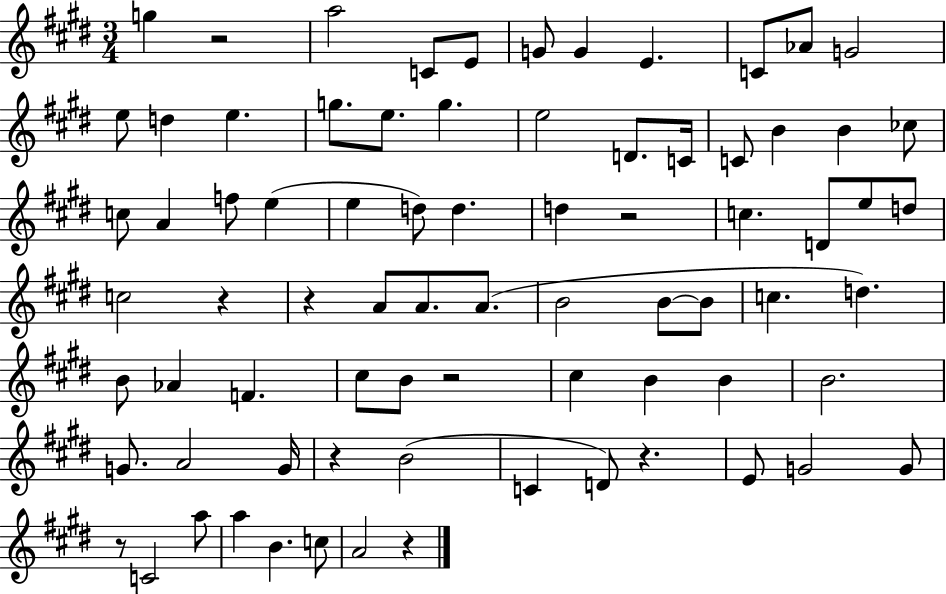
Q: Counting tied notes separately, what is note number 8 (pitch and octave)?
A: C4